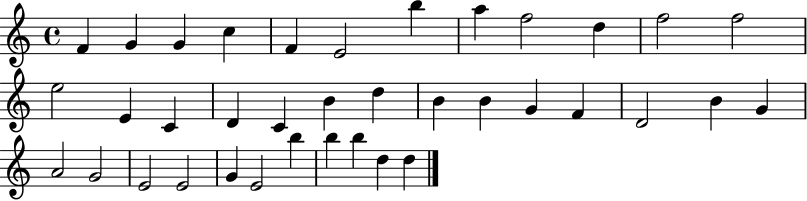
{
  \clef treble
  \time 4/4
  \defaultTimeSignature
  \key c \major
  f'4 g'4 g'4 c''4 | f'4 e'2 b''4 | a''4 f''2 d''4 | f''2 f''2 | \break e''2 e'4 c'4 | d'4 c'4 b'4 d''4 | b'4 b'4 g'4 f'4 | d'2 b'4 g'4 | \break a'2 g'2 | e'2 e'2 | g'4 e'2 b''4 | b''4 b''4 d''4 d''4 | \break \bar "|."
}